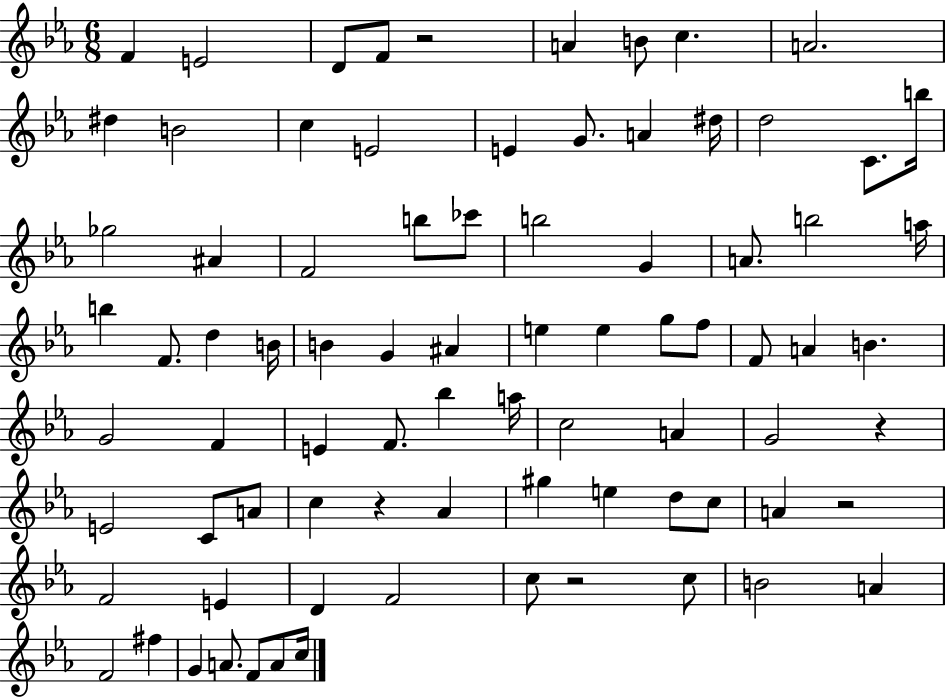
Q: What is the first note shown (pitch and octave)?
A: F4